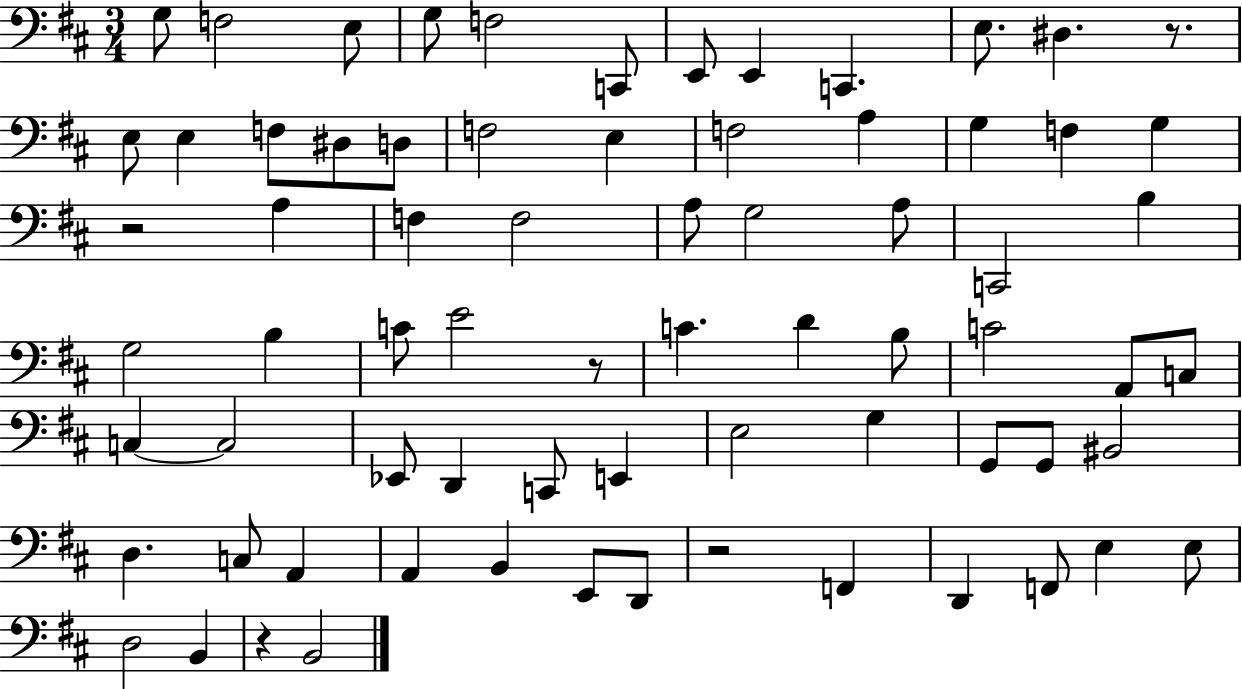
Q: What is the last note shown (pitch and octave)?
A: B2